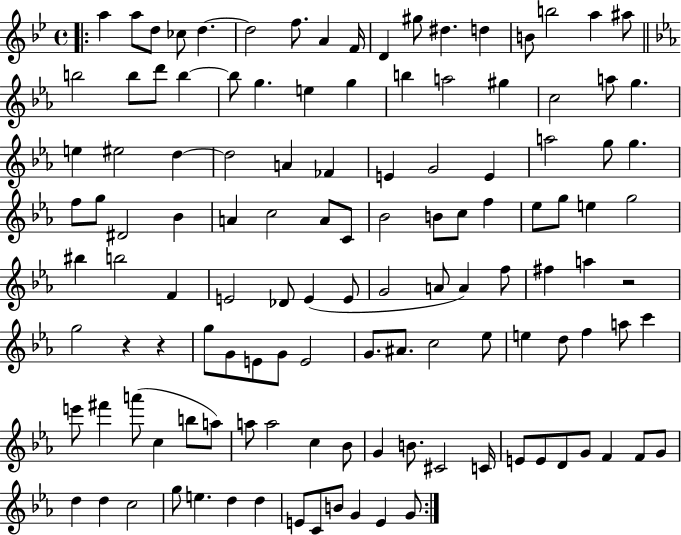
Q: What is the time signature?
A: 4/4